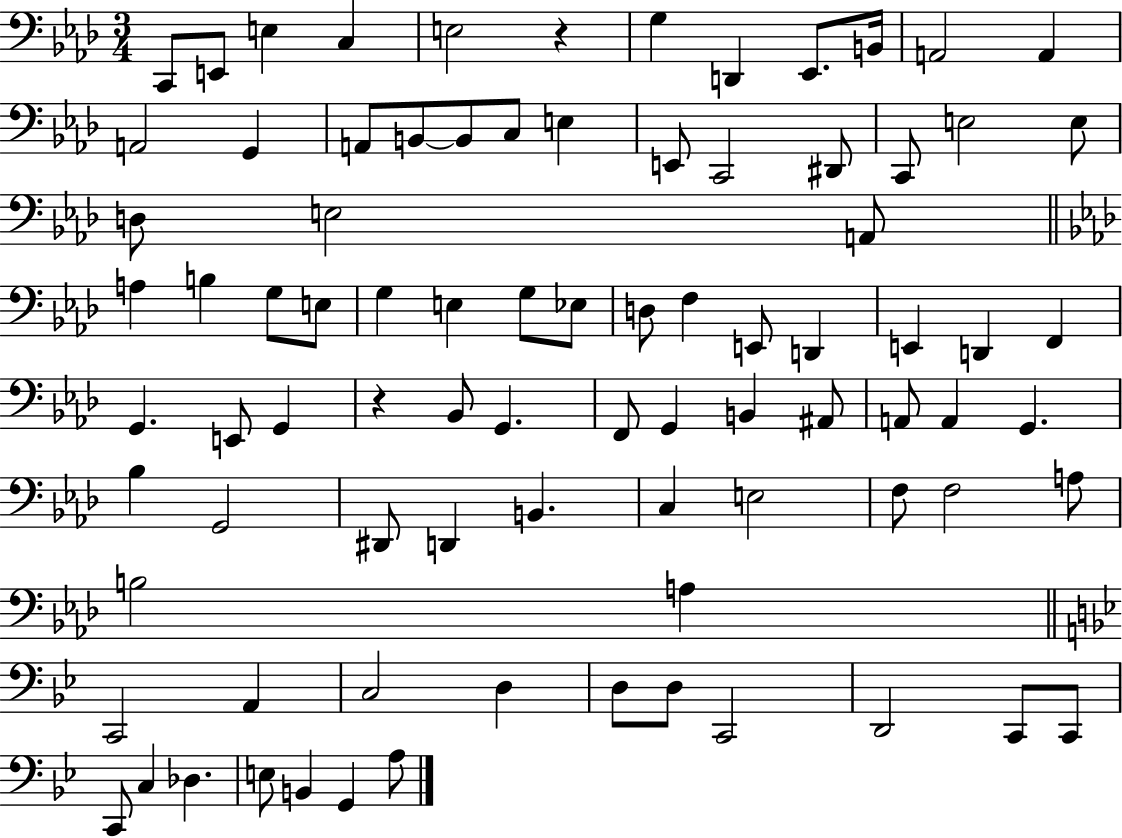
C2/e E2/e E3/q C3/q E3/h R/q G3/q D2/q Eb2/e. B2/s A2/h A2/q A2/h G2/q A2/e B2/e B2/e C3/e E3/q E2/e C2/h D#2/e C2/e E3/h E3/e D3/e E3/h A2/e A3/q B3/q G3/e E3/e G3/q E3/q G3/e Eb3/e D3/e F3/q E2/e D2/q E2/q D2/q F2/q G2/q. E2/e G2/q R/q Bb2/e G2/q. F2/e G2/q B2/q A#2/e A2/e A2/q G2/q. Bb3/q G2/h D#2/e D2/q B2/q. C3/q E3/h F3/e F3/h A3/e B3/h A3/q C2/h A2/q C3/h D3/q D3/e D3/e C2/h D2/h C2/e C2/e C2/e C3/q Db3/q. E3/e B2/q G2/q A3/e